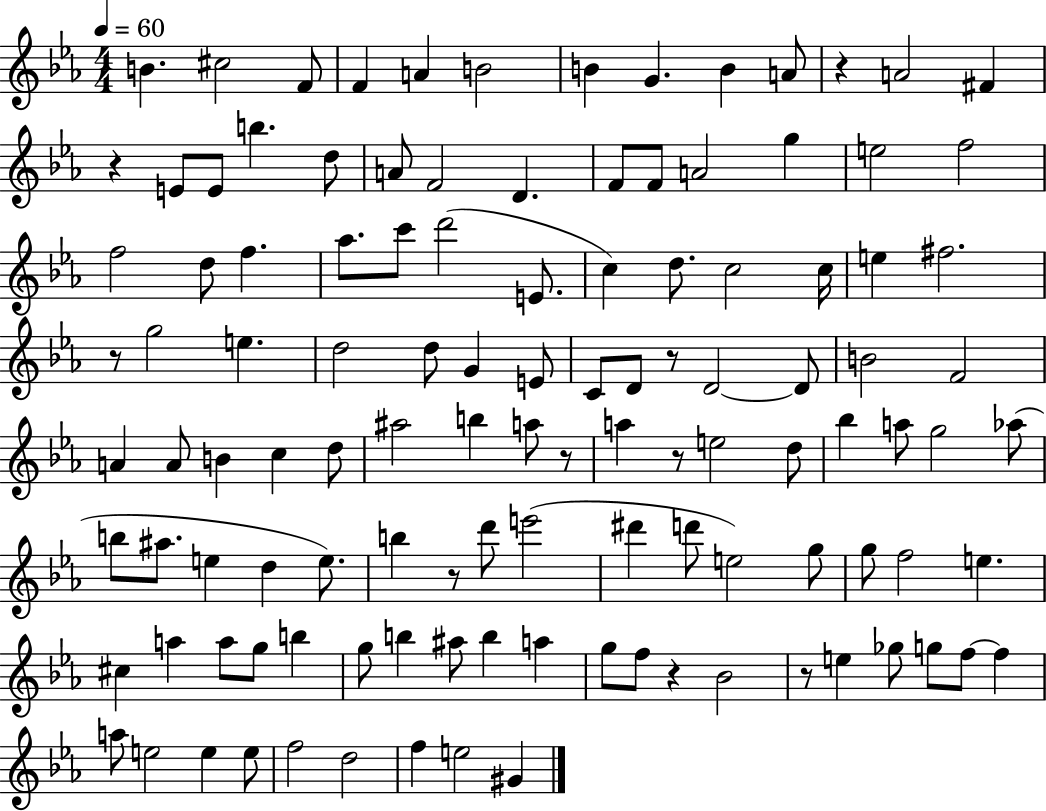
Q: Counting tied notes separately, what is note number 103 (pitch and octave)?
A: F5